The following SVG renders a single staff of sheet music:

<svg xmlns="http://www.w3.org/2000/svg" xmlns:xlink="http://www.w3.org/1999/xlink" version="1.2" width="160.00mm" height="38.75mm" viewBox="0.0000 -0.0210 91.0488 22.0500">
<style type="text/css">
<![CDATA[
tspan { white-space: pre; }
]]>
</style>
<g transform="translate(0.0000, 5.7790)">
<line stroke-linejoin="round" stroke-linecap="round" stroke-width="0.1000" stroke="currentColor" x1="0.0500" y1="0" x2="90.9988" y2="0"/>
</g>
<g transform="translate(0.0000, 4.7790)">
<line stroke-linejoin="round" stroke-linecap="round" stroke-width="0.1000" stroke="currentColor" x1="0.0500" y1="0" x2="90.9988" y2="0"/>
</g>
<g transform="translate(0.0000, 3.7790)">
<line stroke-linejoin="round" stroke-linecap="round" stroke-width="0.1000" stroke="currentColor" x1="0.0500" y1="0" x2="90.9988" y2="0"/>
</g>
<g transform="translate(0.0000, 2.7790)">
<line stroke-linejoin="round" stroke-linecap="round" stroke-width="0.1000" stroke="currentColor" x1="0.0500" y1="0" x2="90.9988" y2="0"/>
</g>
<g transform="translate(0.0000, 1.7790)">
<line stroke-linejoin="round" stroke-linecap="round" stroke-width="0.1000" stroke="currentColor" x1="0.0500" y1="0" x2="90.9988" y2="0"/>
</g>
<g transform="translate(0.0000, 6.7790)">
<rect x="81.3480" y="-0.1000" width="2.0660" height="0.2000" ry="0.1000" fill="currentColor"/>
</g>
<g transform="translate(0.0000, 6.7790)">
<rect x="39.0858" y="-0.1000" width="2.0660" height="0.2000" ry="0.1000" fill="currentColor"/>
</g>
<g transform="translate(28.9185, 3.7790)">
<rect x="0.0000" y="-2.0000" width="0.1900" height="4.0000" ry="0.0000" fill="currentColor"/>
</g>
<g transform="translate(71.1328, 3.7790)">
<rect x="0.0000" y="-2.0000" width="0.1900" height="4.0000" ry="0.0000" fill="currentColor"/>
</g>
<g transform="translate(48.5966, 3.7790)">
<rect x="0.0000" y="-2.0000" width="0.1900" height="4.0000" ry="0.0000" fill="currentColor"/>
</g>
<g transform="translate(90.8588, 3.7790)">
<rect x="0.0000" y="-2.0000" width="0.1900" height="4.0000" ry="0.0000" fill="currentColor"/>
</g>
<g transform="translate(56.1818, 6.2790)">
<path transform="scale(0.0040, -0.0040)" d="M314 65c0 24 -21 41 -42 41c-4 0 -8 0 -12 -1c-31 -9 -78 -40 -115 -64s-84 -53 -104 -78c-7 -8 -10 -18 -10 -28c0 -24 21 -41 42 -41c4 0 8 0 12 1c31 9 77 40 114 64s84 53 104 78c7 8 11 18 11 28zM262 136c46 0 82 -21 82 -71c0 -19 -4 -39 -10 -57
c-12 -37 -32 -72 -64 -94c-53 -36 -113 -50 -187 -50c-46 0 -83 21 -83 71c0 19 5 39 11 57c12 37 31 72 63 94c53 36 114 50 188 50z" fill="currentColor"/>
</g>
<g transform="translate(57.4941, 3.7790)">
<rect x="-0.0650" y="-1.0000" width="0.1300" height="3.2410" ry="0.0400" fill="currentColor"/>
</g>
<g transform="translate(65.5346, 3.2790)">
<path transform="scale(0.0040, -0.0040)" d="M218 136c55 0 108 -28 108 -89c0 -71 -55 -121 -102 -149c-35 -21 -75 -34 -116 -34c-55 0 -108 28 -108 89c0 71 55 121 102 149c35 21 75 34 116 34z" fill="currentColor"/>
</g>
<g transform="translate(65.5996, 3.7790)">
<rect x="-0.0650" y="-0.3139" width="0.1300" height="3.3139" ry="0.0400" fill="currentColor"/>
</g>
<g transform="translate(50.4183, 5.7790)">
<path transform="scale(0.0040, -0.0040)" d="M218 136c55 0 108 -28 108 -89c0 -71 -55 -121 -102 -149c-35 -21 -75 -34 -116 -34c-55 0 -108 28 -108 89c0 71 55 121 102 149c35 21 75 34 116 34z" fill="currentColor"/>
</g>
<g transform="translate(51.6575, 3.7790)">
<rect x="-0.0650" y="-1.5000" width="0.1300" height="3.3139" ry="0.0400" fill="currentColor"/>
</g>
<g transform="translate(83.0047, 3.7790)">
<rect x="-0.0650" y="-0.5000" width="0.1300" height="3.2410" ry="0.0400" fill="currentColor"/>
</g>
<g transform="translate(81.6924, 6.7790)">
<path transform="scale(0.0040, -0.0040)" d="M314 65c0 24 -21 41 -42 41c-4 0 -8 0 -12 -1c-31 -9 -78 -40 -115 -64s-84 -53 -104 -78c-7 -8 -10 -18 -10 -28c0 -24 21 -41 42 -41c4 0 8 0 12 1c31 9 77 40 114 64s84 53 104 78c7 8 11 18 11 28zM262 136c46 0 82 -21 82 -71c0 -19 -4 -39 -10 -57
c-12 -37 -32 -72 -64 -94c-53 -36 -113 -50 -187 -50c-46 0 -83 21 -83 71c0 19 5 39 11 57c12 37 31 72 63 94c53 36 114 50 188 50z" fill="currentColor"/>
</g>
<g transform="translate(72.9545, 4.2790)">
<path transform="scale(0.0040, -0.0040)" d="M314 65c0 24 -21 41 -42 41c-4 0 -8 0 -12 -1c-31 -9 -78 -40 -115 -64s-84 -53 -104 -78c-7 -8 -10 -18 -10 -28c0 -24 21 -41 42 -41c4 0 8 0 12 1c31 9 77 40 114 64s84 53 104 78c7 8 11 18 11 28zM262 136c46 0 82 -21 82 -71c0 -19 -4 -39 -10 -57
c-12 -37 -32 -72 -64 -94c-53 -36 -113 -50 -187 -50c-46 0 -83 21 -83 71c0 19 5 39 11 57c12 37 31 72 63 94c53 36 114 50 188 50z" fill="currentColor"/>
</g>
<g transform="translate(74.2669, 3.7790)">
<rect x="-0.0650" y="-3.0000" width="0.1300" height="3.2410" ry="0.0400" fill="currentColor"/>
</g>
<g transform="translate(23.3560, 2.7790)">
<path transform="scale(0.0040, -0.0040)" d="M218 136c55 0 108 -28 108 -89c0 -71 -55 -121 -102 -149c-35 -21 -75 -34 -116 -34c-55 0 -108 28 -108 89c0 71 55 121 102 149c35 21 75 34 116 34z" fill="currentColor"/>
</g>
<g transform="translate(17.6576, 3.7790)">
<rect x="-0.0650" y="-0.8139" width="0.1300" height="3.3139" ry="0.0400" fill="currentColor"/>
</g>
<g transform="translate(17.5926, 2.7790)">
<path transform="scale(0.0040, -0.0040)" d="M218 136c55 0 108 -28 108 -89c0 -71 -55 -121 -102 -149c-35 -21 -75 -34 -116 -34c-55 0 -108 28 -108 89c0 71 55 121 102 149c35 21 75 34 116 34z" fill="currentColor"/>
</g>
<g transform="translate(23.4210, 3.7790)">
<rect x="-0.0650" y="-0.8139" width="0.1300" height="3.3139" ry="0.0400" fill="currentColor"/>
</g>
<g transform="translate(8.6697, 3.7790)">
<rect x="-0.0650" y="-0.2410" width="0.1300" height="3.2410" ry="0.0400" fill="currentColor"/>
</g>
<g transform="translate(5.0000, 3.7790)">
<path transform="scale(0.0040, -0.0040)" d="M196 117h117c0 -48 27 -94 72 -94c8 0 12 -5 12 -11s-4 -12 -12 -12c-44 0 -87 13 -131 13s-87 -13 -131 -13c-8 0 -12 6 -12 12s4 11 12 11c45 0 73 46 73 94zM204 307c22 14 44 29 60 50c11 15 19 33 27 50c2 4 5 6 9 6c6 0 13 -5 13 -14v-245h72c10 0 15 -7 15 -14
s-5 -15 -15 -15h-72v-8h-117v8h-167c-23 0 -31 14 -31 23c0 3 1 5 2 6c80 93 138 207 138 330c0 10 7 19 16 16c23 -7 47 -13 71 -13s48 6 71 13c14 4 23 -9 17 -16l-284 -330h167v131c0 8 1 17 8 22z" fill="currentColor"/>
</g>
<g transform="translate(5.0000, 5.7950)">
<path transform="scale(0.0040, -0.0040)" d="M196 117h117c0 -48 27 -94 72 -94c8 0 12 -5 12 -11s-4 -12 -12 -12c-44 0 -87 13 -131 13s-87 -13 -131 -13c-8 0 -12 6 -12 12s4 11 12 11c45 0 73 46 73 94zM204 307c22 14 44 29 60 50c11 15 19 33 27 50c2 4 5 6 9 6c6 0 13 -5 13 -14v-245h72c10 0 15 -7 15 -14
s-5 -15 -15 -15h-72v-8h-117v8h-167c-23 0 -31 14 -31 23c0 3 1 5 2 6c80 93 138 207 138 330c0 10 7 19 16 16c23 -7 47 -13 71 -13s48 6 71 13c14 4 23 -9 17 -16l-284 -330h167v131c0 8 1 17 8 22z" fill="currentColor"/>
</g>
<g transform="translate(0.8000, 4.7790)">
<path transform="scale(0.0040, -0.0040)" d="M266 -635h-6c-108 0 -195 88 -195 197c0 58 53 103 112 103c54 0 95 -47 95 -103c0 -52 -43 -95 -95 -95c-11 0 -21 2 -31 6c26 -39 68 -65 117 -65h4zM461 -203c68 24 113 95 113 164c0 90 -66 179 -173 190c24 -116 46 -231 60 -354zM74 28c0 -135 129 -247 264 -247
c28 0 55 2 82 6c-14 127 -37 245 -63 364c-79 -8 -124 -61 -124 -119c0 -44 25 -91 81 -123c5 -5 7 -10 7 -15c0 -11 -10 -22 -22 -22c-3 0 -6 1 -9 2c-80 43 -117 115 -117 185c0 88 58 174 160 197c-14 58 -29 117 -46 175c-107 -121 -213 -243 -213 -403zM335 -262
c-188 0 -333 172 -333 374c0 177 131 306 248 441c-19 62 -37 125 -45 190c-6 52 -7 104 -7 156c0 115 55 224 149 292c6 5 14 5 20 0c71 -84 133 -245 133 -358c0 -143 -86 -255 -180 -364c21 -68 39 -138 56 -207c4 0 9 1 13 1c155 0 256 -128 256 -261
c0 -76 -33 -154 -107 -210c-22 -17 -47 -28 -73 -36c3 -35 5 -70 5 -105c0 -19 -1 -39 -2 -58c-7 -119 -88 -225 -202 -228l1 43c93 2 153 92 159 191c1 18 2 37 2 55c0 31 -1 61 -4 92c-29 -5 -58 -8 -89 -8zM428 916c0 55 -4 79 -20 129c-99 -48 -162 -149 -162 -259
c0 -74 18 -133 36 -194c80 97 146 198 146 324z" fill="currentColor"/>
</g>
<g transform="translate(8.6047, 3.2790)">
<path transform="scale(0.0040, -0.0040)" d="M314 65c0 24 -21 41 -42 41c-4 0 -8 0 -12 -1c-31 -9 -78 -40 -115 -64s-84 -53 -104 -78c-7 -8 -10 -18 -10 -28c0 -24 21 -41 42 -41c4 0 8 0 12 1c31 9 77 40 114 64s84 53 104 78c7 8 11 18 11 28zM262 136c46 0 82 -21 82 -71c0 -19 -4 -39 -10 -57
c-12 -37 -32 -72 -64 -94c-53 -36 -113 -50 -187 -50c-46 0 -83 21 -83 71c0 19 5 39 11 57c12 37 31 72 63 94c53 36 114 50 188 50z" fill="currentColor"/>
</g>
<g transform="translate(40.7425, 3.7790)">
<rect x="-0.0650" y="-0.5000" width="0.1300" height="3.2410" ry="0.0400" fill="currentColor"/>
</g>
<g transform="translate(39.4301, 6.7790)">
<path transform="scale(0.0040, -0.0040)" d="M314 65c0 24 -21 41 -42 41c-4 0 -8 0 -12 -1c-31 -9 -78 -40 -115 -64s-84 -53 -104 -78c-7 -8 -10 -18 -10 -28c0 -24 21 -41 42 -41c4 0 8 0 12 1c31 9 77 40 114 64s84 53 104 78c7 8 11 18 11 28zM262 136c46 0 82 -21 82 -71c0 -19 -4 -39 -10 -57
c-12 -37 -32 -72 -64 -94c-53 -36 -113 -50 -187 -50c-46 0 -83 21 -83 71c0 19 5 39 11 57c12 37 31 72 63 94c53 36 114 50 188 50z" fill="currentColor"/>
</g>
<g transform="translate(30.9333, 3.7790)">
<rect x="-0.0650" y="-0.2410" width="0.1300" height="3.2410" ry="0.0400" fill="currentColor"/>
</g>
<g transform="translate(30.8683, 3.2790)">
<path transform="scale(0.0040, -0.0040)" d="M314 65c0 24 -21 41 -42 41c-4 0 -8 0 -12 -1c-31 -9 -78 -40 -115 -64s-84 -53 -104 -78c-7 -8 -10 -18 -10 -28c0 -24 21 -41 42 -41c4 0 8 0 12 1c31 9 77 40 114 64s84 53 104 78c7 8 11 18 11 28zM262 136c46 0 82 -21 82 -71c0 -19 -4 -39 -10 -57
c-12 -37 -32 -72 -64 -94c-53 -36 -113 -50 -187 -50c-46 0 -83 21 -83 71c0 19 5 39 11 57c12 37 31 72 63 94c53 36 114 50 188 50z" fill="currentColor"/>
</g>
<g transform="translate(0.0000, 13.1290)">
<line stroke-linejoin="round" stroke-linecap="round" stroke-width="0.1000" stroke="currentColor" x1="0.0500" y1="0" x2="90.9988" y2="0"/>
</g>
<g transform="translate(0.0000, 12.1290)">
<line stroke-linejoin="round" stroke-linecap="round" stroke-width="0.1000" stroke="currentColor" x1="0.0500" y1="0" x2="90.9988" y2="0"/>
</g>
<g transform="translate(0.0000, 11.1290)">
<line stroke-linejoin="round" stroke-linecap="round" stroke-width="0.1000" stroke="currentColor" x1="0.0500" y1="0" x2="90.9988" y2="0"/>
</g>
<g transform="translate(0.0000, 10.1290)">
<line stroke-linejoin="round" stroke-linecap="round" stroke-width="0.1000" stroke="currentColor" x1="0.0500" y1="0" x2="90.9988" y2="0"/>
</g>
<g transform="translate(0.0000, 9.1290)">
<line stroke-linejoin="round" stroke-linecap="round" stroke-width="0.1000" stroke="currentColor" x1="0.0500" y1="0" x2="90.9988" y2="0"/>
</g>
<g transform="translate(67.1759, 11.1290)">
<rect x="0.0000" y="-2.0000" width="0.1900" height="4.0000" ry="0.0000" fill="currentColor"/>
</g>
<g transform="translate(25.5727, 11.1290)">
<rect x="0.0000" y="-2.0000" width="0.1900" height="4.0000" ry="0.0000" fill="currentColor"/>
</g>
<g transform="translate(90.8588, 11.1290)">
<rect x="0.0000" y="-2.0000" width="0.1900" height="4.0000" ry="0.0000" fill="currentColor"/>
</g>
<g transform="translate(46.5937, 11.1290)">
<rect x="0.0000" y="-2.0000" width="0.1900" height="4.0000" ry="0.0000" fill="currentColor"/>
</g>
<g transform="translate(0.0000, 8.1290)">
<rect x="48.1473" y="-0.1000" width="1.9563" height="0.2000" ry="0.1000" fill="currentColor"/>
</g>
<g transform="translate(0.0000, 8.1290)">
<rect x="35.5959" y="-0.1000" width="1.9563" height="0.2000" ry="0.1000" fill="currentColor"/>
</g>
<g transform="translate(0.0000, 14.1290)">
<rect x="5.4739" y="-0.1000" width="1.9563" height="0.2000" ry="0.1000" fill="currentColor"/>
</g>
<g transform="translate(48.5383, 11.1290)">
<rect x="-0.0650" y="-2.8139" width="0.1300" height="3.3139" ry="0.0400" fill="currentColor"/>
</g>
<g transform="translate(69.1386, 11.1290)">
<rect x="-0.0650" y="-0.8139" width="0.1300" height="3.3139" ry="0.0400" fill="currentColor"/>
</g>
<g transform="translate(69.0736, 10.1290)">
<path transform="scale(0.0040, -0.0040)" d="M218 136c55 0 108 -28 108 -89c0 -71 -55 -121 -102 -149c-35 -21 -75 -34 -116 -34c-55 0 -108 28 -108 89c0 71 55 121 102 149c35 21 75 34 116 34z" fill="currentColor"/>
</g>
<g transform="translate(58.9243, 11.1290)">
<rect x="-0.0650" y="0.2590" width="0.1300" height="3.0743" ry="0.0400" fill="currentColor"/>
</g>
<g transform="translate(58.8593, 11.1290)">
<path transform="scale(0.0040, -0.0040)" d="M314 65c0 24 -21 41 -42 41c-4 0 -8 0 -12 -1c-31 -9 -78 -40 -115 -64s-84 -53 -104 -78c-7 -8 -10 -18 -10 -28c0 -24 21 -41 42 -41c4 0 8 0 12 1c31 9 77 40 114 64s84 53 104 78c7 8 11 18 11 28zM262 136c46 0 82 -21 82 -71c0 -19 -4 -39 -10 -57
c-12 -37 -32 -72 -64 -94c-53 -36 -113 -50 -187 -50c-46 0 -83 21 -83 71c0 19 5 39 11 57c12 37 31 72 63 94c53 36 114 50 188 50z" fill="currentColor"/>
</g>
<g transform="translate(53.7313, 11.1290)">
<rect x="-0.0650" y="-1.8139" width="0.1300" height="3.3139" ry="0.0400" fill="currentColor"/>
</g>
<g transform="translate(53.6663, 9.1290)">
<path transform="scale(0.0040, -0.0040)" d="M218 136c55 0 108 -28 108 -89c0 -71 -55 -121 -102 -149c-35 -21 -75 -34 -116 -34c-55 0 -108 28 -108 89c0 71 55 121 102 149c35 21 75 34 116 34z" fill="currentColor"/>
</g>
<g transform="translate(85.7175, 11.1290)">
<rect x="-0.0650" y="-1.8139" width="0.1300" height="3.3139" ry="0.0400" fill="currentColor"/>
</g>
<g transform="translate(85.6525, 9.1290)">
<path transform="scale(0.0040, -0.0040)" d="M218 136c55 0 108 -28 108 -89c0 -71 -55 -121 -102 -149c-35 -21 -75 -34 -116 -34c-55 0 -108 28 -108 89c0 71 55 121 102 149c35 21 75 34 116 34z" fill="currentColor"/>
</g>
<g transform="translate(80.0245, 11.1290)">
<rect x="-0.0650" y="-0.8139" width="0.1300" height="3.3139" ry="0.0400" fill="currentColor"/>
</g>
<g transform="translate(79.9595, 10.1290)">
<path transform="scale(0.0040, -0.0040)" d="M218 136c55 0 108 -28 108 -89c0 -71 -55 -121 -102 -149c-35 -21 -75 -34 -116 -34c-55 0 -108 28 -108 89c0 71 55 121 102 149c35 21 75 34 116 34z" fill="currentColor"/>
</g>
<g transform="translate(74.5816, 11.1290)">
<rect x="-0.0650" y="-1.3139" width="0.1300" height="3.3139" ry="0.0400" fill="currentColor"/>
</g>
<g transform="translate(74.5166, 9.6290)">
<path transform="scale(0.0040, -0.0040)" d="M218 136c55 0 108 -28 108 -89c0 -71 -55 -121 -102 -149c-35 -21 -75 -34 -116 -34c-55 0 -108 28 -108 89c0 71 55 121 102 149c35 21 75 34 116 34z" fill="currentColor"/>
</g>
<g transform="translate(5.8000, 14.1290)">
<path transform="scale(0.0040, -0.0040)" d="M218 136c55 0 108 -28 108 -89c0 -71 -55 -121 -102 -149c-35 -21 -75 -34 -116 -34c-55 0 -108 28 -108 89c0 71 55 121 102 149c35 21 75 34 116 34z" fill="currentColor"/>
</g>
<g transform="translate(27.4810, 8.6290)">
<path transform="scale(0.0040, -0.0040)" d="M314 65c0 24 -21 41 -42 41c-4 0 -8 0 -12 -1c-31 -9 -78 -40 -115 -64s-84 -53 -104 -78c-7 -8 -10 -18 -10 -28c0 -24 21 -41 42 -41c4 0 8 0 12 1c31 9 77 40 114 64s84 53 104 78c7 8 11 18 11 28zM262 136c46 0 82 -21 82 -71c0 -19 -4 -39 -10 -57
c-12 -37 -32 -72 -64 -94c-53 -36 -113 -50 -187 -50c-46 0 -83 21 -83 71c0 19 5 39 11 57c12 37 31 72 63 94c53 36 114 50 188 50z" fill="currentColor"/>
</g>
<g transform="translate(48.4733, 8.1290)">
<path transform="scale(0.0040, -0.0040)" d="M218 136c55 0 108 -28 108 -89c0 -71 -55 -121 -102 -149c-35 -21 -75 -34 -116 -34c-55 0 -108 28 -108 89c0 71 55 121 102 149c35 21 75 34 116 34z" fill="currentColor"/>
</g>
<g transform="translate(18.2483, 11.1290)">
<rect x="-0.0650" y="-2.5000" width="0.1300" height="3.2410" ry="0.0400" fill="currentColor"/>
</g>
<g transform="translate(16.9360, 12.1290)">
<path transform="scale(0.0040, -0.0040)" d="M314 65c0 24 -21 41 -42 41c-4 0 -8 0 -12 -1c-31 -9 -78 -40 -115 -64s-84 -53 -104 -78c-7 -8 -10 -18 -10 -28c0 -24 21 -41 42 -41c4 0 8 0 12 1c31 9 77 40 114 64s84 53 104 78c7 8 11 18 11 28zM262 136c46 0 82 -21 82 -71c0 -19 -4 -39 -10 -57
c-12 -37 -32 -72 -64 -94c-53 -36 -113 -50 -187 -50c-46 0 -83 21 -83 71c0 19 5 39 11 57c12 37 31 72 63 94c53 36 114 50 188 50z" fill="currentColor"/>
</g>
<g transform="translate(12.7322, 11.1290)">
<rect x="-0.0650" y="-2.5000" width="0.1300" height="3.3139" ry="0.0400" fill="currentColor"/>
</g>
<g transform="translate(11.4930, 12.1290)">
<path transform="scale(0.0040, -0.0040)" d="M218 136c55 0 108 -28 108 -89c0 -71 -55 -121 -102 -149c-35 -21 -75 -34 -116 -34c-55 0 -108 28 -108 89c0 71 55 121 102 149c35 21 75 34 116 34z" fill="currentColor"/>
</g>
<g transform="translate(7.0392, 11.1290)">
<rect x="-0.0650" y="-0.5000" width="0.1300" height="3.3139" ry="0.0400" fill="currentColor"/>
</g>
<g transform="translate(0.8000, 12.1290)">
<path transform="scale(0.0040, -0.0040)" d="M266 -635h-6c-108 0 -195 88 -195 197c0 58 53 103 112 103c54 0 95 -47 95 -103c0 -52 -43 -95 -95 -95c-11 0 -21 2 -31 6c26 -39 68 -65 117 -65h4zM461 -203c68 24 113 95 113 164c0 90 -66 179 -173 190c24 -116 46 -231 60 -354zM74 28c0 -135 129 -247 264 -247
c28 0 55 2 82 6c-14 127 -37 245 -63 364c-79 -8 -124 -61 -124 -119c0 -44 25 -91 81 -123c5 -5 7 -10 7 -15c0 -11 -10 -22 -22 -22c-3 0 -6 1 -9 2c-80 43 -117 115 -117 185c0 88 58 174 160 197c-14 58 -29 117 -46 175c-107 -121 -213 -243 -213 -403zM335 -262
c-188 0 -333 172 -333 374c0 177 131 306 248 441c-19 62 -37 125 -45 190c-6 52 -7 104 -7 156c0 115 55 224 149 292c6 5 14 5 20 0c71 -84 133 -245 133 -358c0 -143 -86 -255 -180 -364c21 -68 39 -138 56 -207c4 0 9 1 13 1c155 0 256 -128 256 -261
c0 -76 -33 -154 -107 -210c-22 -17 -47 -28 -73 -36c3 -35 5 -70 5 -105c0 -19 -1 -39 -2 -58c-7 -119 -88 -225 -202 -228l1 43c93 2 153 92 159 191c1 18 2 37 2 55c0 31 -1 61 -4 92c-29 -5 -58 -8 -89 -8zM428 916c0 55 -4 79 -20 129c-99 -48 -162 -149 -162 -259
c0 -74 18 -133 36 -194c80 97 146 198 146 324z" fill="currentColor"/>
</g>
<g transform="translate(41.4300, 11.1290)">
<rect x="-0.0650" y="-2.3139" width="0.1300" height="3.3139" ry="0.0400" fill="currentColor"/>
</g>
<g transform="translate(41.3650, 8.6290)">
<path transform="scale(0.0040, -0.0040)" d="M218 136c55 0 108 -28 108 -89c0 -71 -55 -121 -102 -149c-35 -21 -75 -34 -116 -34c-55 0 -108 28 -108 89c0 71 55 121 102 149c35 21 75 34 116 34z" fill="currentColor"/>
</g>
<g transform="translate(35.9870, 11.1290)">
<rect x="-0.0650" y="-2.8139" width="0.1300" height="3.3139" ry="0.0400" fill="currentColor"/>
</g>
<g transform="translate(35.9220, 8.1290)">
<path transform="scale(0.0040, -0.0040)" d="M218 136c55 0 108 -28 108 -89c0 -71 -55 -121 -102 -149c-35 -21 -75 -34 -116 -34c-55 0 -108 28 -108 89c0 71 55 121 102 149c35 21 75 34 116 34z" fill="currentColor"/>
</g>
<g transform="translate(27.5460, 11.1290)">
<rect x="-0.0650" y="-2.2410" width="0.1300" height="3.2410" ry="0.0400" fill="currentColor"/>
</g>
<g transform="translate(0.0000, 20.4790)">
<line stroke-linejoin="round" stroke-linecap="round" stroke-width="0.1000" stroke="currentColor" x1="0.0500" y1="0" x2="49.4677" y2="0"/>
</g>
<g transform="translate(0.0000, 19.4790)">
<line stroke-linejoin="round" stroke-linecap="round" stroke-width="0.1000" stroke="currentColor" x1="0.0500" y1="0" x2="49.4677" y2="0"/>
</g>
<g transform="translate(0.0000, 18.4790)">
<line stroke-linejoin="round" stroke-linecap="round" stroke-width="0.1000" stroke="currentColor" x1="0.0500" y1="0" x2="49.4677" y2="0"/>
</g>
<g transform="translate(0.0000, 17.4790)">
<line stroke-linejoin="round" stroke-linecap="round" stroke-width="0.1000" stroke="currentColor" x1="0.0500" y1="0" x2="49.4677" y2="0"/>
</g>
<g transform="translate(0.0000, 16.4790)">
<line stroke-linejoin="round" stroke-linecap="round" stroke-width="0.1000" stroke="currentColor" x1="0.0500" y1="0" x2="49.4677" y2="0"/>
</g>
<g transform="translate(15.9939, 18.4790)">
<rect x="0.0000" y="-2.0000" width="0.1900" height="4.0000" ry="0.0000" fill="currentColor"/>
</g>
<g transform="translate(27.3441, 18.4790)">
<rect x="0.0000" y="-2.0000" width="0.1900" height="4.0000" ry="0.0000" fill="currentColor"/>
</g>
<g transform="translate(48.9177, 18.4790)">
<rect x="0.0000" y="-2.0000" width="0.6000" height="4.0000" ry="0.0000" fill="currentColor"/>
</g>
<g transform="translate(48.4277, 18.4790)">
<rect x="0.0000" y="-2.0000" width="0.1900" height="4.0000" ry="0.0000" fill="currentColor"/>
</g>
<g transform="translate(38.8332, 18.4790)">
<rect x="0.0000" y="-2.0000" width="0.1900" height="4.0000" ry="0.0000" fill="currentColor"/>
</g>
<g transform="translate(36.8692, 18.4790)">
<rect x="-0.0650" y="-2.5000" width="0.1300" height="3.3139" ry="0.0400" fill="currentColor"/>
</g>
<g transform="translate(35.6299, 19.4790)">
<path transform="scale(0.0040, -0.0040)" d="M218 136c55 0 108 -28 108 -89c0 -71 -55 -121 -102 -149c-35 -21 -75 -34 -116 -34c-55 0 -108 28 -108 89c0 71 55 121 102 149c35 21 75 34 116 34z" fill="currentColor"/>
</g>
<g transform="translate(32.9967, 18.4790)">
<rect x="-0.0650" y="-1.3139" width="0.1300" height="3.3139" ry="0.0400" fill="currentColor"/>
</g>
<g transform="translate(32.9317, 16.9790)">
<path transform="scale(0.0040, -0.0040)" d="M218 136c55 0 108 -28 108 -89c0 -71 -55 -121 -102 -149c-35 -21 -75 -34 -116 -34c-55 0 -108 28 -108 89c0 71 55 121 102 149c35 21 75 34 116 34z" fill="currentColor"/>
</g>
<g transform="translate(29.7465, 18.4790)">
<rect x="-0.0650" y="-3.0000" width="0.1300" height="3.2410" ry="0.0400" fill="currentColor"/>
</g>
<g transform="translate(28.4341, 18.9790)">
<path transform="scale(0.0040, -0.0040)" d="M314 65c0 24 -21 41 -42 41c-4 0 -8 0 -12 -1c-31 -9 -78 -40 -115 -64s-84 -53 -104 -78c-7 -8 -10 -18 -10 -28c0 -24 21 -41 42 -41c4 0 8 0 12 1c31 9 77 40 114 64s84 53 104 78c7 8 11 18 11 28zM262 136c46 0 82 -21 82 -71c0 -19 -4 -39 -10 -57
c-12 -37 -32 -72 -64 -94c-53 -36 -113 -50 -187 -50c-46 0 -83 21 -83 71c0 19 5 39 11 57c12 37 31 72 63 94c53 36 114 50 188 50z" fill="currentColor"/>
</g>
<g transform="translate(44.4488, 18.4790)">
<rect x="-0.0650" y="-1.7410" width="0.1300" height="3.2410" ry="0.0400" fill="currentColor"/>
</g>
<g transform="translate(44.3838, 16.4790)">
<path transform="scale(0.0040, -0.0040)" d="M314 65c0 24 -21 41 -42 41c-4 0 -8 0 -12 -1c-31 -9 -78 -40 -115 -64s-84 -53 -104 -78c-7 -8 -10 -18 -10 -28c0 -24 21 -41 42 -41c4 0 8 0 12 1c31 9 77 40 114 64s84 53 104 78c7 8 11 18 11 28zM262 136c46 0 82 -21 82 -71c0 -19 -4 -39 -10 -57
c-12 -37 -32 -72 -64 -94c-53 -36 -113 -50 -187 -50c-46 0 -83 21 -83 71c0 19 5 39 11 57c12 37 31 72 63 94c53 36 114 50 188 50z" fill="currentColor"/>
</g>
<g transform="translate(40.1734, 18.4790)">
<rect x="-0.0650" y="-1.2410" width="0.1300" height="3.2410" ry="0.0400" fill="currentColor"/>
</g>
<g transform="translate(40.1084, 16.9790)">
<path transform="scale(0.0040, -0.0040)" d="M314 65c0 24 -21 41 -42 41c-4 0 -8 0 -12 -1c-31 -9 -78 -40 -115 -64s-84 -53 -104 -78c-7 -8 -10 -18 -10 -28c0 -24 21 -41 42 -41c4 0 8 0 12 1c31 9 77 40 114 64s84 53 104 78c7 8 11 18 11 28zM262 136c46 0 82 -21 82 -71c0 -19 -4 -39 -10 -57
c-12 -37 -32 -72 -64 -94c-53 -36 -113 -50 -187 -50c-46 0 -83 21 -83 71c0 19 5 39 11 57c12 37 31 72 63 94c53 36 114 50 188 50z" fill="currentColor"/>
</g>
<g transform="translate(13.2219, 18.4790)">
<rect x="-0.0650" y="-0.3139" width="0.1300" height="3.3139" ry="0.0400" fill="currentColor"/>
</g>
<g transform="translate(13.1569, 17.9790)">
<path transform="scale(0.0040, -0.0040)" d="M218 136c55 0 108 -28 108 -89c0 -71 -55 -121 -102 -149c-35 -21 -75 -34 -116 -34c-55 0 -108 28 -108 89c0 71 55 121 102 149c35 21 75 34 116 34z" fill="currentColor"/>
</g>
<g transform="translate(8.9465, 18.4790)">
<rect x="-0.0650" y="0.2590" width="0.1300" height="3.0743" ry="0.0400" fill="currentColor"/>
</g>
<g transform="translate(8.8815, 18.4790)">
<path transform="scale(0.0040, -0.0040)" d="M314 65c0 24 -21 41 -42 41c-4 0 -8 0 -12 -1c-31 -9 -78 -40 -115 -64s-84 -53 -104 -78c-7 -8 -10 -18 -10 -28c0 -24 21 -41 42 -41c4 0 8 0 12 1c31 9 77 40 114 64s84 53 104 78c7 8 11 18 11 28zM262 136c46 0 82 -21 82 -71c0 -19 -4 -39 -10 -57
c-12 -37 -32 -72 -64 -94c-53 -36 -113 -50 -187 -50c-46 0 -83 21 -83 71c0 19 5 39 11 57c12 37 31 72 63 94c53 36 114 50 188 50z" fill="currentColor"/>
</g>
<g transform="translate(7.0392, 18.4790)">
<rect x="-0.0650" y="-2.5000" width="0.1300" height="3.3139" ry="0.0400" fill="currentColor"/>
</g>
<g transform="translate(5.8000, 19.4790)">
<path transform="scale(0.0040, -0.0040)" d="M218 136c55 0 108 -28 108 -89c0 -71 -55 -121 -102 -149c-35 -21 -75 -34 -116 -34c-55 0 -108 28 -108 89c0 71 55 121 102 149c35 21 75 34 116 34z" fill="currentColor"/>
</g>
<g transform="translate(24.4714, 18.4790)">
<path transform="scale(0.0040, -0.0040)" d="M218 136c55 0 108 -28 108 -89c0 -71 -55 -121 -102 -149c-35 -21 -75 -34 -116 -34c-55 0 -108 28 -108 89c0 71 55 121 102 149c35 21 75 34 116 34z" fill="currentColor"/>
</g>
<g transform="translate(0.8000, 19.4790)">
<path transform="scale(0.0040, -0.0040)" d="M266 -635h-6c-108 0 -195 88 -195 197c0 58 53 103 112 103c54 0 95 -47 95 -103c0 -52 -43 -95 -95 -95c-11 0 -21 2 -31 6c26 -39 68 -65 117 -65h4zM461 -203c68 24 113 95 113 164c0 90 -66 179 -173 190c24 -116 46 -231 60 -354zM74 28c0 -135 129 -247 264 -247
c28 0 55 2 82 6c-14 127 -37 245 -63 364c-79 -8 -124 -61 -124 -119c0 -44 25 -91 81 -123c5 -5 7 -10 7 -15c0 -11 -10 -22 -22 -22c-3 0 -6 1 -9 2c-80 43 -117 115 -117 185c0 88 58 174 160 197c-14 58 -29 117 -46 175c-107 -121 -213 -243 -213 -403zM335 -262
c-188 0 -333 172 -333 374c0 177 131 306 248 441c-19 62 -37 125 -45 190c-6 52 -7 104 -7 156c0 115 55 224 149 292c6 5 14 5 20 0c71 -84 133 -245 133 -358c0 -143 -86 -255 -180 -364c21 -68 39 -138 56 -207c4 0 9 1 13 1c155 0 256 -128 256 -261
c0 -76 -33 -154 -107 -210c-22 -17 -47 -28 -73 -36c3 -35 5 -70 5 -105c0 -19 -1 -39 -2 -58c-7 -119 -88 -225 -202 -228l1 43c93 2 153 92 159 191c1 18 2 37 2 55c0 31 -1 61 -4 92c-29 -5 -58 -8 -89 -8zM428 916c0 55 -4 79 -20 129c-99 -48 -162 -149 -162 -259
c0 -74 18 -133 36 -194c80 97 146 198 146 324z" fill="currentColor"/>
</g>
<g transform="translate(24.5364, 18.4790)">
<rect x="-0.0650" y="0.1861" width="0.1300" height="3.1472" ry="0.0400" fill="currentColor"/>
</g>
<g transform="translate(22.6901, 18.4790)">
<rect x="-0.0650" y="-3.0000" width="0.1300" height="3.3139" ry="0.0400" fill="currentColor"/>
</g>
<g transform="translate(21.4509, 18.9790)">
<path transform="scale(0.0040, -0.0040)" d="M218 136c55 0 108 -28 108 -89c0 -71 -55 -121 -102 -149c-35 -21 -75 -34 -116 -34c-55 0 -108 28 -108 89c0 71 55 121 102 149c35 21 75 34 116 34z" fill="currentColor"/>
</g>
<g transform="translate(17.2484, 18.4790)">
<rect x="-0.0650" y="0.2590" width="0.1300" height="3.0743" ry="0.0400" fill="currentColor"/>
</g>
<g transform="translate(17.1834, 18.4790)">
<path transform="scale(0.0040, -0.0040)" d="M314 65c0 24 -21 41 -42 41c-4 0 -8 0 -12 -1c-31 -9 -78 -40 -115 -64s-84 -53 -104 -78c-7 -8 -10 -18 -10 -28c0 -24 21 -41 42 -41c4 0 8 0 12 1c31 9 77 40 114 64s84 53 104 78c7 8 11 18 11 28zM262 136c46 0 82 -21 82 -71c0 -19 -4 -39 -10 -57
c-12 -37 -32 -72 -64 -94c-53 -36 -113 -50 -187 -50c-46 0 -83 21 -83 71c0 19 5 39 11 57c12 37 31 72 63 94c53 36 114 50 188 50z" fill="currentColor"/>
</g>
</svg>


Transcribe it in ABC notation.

X:1
T:
M:4/4
L:1/8
K:C
c4 d2 d2 | c4 C4 | E2 D4 c2 | A4 C4 |
C2 G2 G4 | g4 a2 g2 | a2 f2 B4 | d2 e2 d2 f2 |
G2 B4 c2 | B4 A2 B2 | A4 e2 G2 | e4 f4 |]